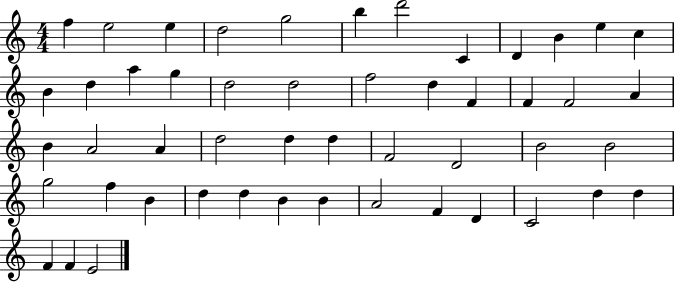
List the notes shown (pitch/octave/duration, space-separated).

F5/q E5/h E5/q D5/h G5/h B5/q D6/h C4/q D4/q B4/q E5/q C5/q B4/q D5/q A5/q G5/q D5/h D5/h F5/h D5/q F4/q F4/q F4/h A4/q B4/q A4/h A4/q D5/h D5/q D5/q F4/h D4/h B4/h B4/h G5/h F5/q B4/q D5/q D5/q B4/q B4/q A4/h F4/q D4/q C4/h D5/q D5/q F4/q F4/q E4/h